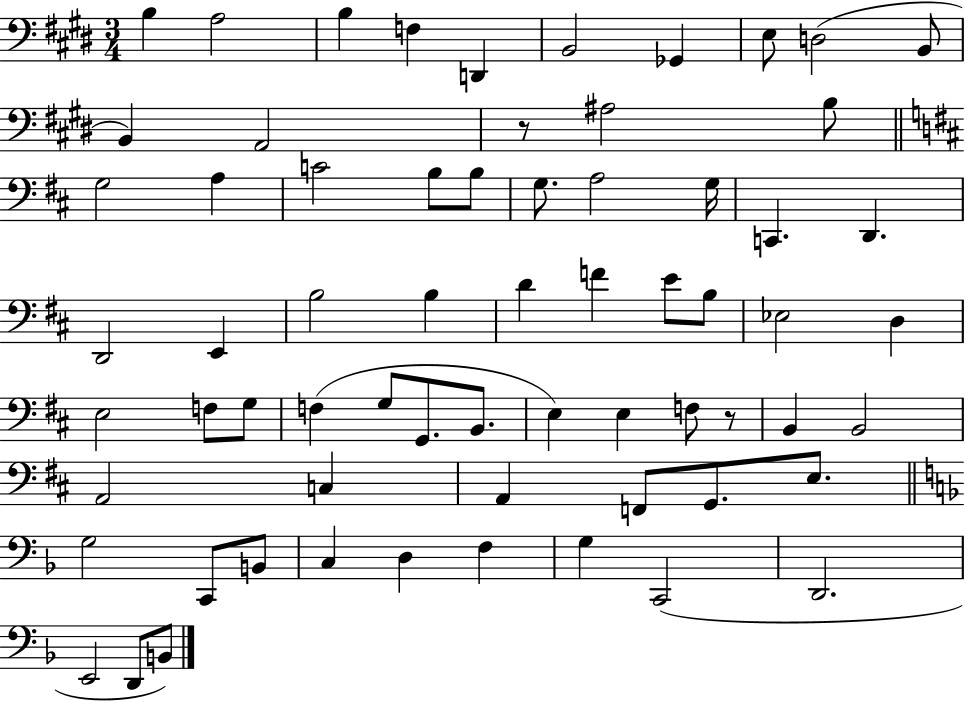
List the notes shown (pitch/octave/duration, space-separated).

B3/q A3/h B3/q F3/q D2/q B2/h Gb2/q E3/e D3/h B2/e B2/q A2/h R/e A#3/h B3/e G3/h A3/q C4/h B3/e B3/e G3/e. A3/h G3/s C2/q. D2/q. D2/h E2/q B3/h B3/q D4/q F4/q E4/e B3/e Eb3/h D3/q E3/h F3/e G3/e F3/q G3/e G2/e. B2/e. E3/q E3/q F3/e R/e B2/q B2/h A2/h C3/q A2/q F2/e G2/e. E3/e. G3/h C2/e B2/e C3/q D3/q F3/q G3/q C2/h D2/h. E2/h D2/e B2/e